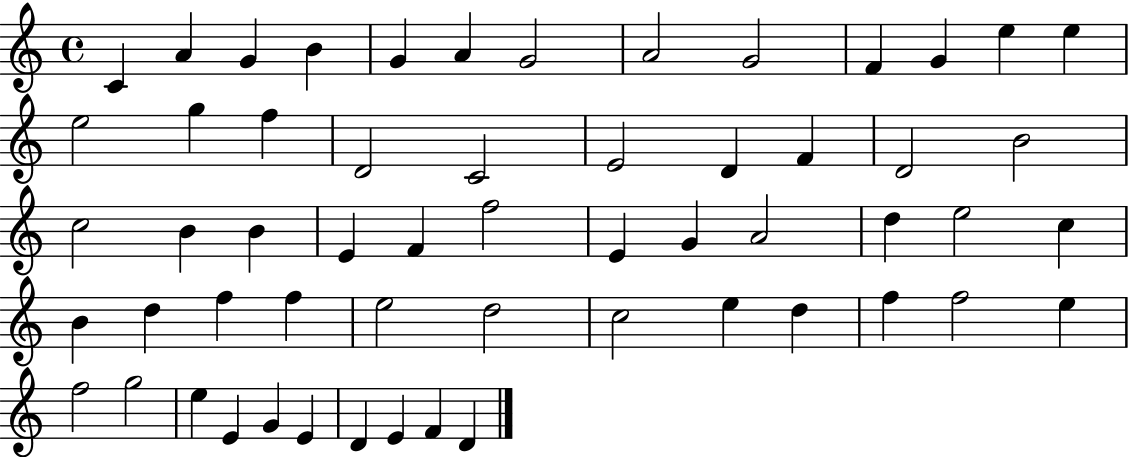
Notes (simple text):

C4/q A4/q G4/q B4/q G4/q A4/q G4/h A4/h G4/h F4/q G4/q E5/q E5/q E5/h G5/q F5/q D4/h C4/h E4/h D4/q F4/q D4/h B4/h C5/h B4/q B4/q E4/q F4/q F5/h E4/q G4/q A4/h D5/q E5/h C5/q B4/q D5/q F5/q F5/q E5/h D5/h C5/h E5/q D5/q F5/q F5/h E5/q F5/h G5/h E5/q E4/q G4/q E4/q D4/q E4/q F4/q D4/q